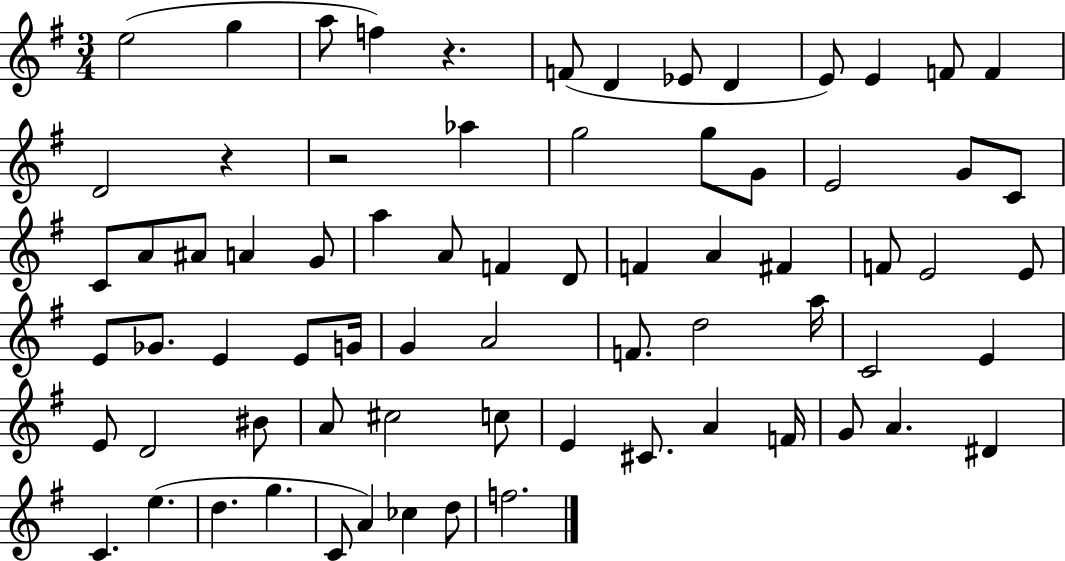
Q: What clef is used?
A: treble